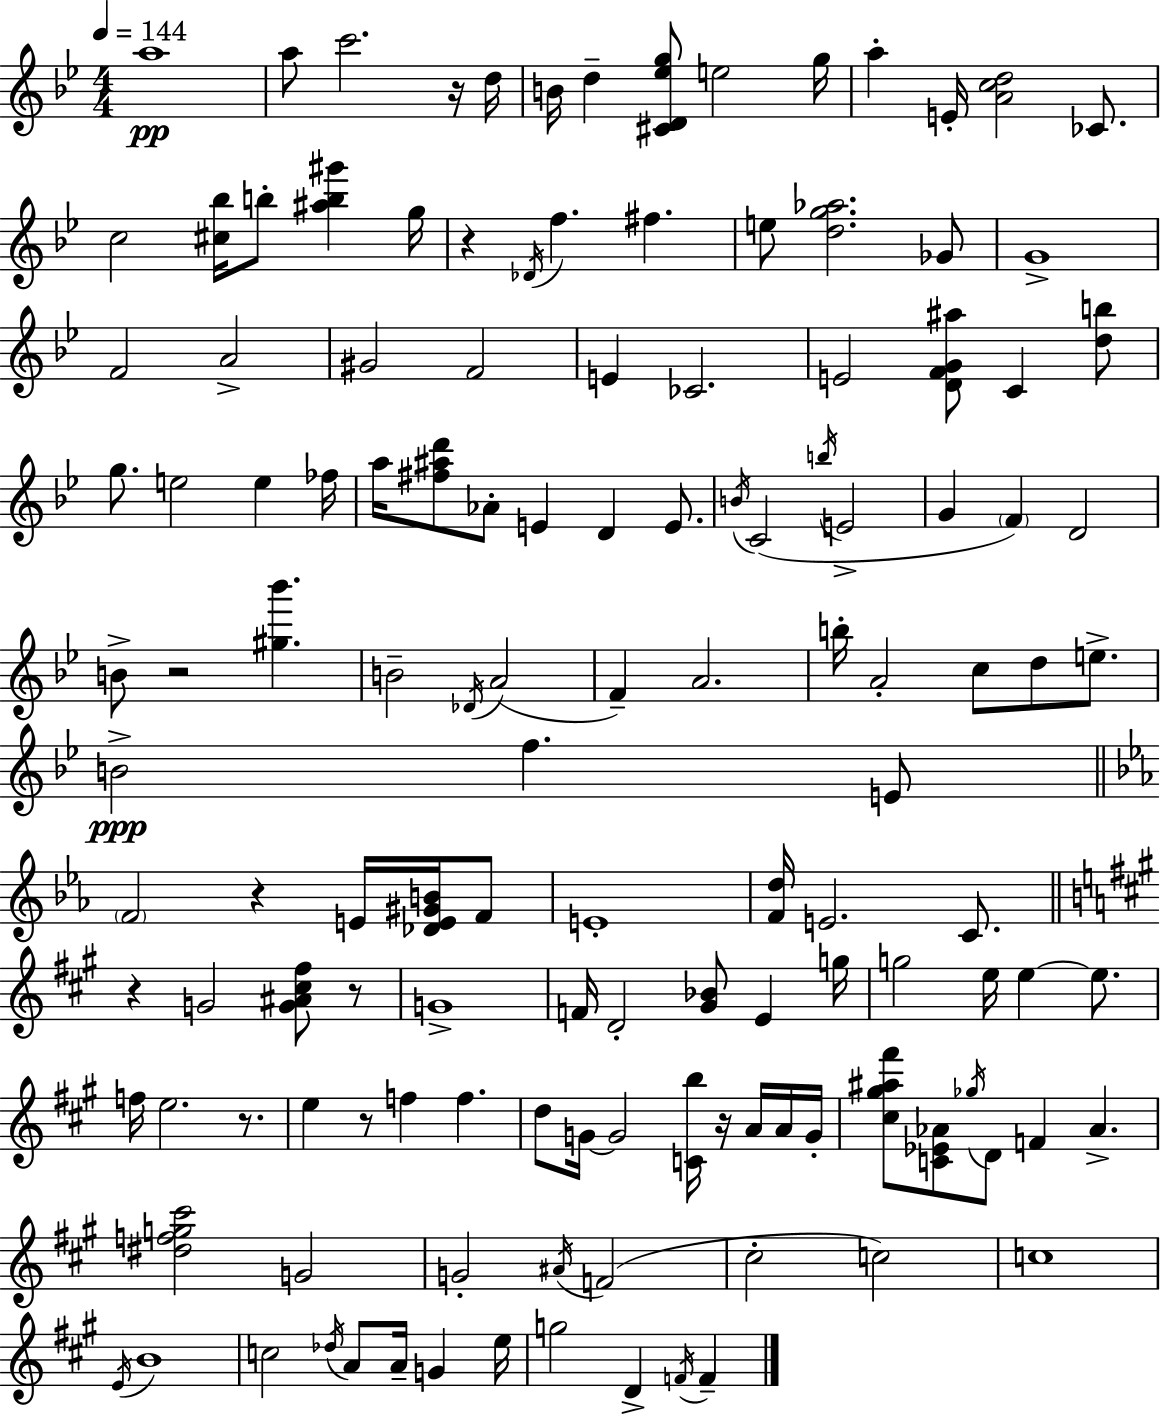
A5/w A5/e C6/h. R/s D5/s B4/s D5/q [C#4,D4,Eb5,G5]/e E5/h G5/s A5/q E4/s [A4,C5,D5]/h Cb4/e. C5/h [C#5,Bb5]/s B5/e [A#5,B5,G#6]/q G5/s R/q {Db4/s} F5/q. F#5/q. E5/e [D5,G5,Ab5]/h. Gb4/e G4/w F4/h A4/h G#4/h F4/h E4/q Cb4/h. E4/h [D4,F4,G4,A#5]/e C4/q [D5,B5]/e G5/e. E5/h E5/q Fb5/s A5/s [F#5,A#5,D6]/e Ab4/e E4/q D4/q E4/e. {B4/s} C4/h {B5/s} E4/h G4/q F4/q D4/h B4/e R/h [G#5,Bb6]/q. B4/h {Db4/s} A4/h F4/q A4/h. B5/s A4/h C5/e D5/e E5/e. B4/h F5/q. E4/e F4/h R/q E4/s [Db4,E4,G#4,B4]/s F4/e E4/w [F4,D5]/s E4/h. C4/e. R/q G4/h [G4,A#4,C#5,F#5]/e R/e G4/w F4/s D4/h [G#4,Bb4]/e E4/q G5/s G5/h E5/s E5/q E5/e. F5/s E5/h. R/e. E5/q R/e F5/q F5/q. D5/e G4/s G4/h [C4,B5]/s R/s A4/s A4/s G4/s [C#5,G#5,A#5,F#6]/e [C4,Eb4,Ab4]/e {Gb5/s} D4/e F4/q Ab4/q. [D#5,F5,G5,C#6]/h G4/h G4/h {A#4/s} F4/h C#5/h C5/h C5/w {E4/s} B4/w C5/h {Db5/s} A4/e A4/s G4/q E5/s G5/h D4/q {F4/s} F4/q